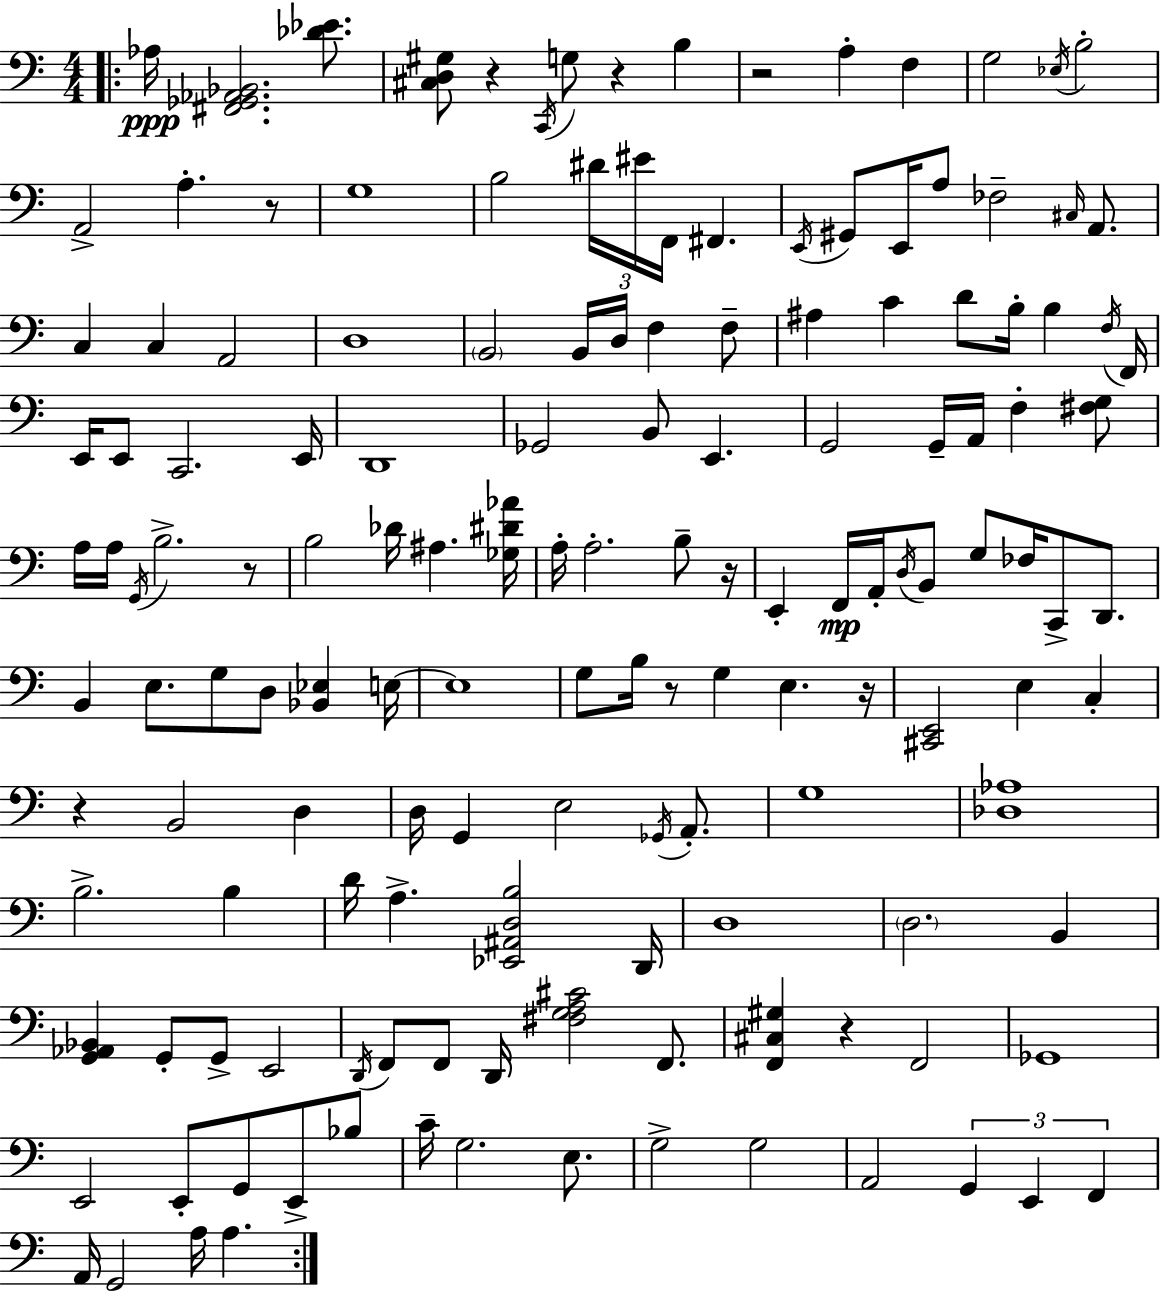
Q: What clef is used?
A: bass